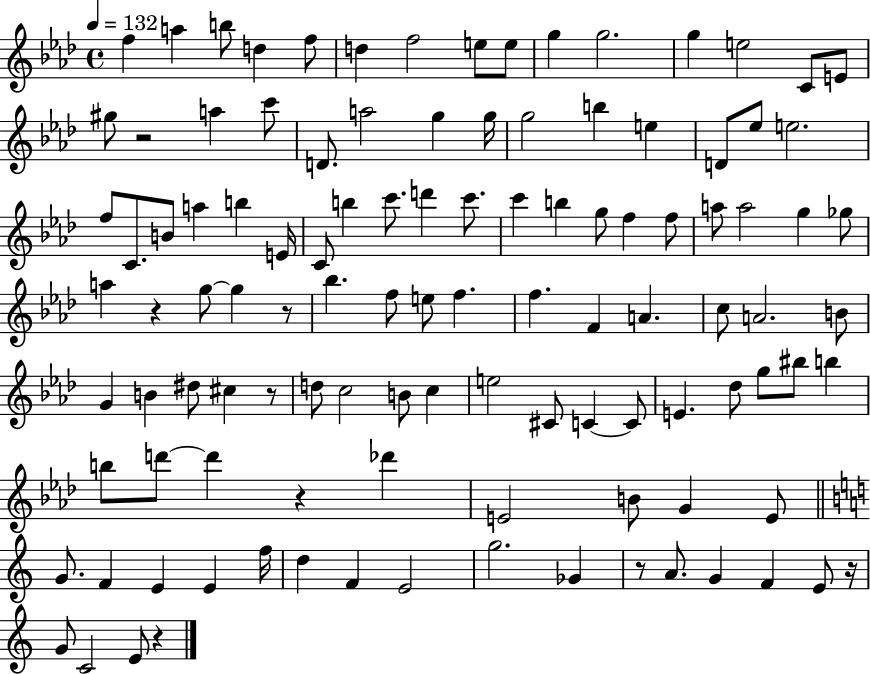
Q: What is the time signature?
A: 4/4